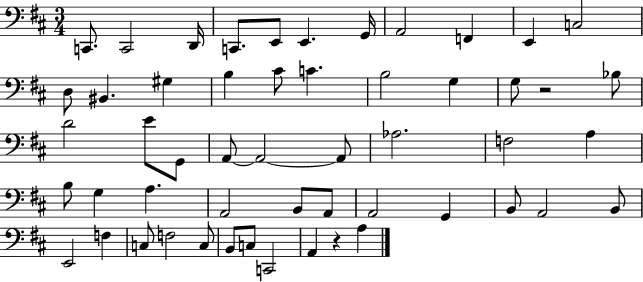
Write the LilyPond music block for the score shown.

{
  \clef bass
  \numericTimeSignature
  \time 3/4
  \key d \major
  c,8. c,2 d,16 | c,8. e,8 e,4. g,16 | a,2 f,4 | e,4 c2 | \break d8 bis,4. gis4 | b4 cis'8 c'4. | b2 g4 | g8 r2 bes8 | \break d'2 e'8 g,8 | a,8~ a,2~ a,8 | aes2. | f2 a4 | \break b8 g4 a4. | a,2 b,8 a,8 | a,2 g,4 | b,8 a,2 b,8 | \break e,2 f4 | c8 f2 c8 | b,8 c8 c,2 | a,4 r4 a4 | \break \bar "|."
}